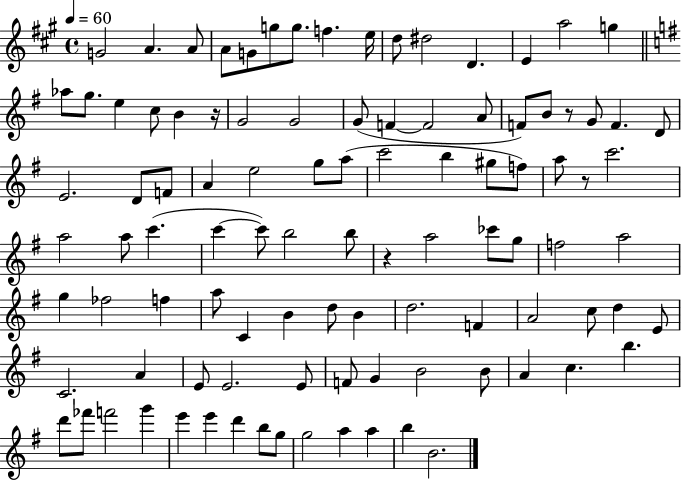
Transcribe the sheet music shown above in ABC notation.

X:1
T:
M:C
L:1/8
Q:1/4=60
K:A
=G4 A3 A | A =G =g =g3/2 =f3 e/2 | d ^d4 =D3 | E2 a4 =g2 ||
K:Em
_a g3/2 e2 c B2 z/2 | G4 G4 | (G =F2- =F4 A | =F) B z G =F3 D |
E6 D =F | A2 e4 g (a | c'4 b2 ^g =f) | a z c'6 |
a4 a (c'3 | c'2- c') b4 b | z2 a4 _c' g | =f4 a4 |
g2 _f4 =f2 | a C2 B2 d B2 | d6 =F2 | A4 c d2 E |
C6 A2 | E E6 E | =F G2 B4 B | A2 c3 b3 |
d' _f' =f'4 g'2 | e'2 e'2 d'2 b g | g4 a2 a2 | b2 B6 |]